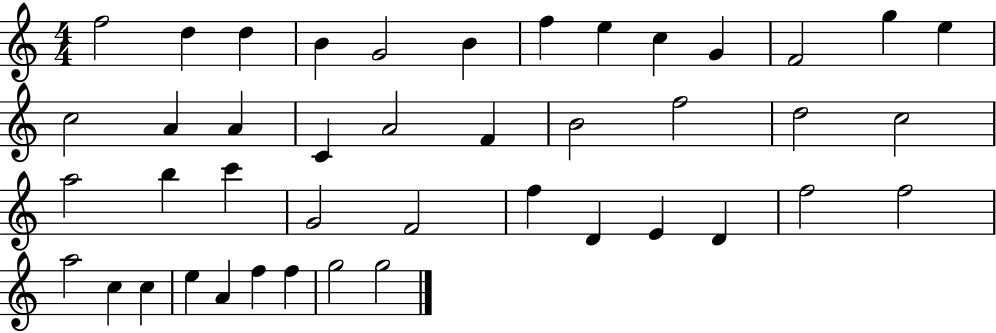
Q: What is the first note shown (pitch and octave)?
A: F5